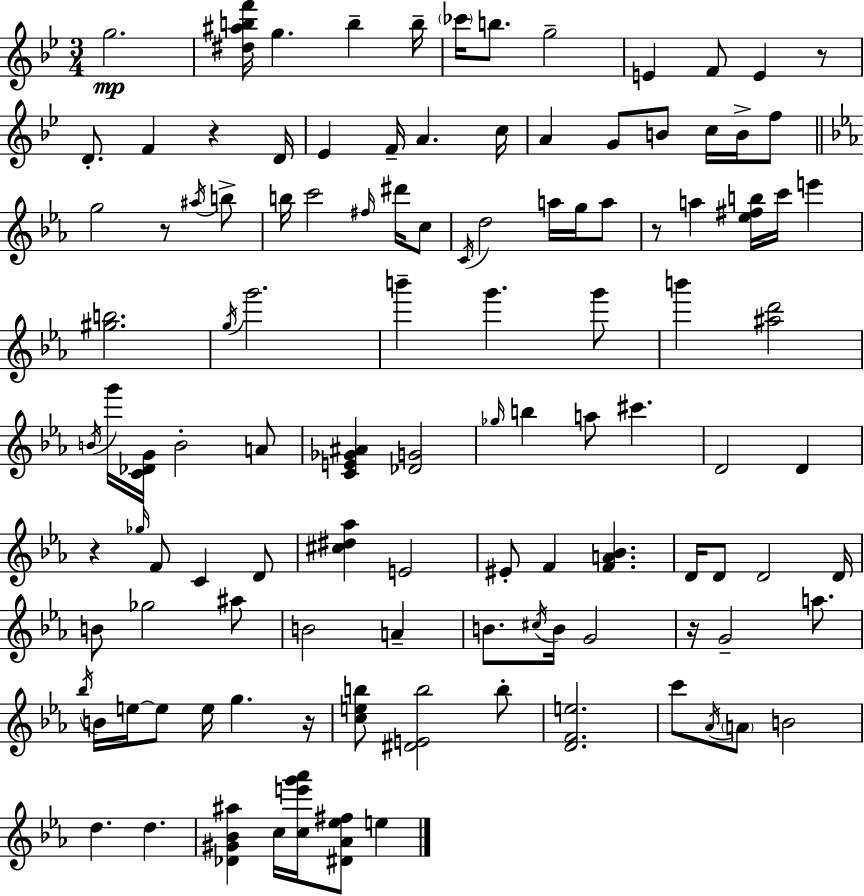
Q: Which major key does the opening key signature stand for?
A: Bb major